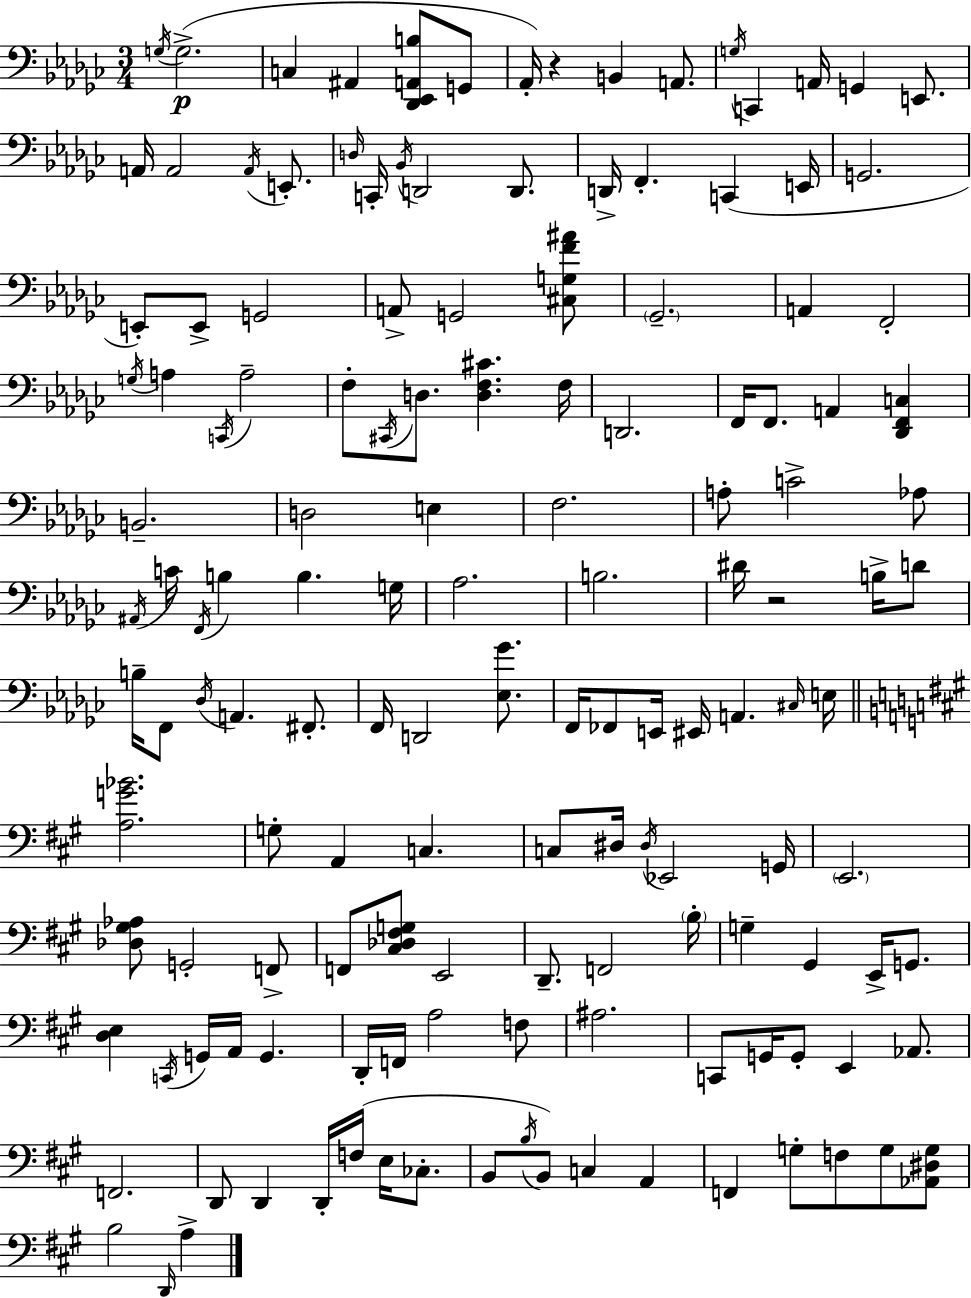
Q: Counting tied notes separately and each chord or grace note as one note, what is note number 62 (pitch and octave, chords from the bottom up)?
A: B3